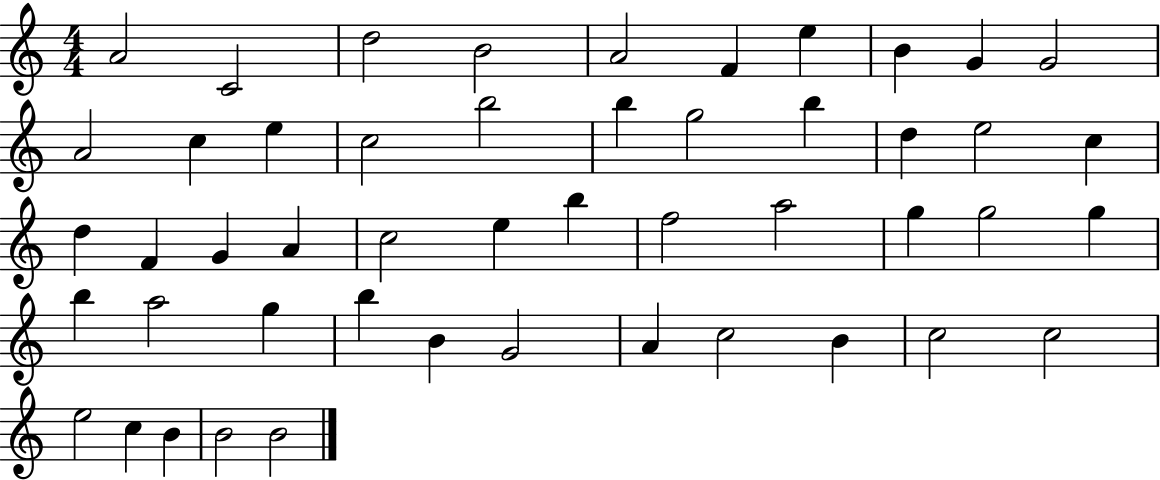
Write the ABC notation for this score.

X:1
T:
M:4/4
L:1/8
K:C
A4 C4 | d4 B4 | A4 F2 e2 | B2 G2 G4 |
A4 c2 e2 | c4 b4 | b2 g4 b2 | d2 e4 c2 |
d2 F2 G2 A2 | c4 e2 b2 | f4 a4 | g2 g4 g2 |
b2 a4 g2 | b2 B2 G4 | A2 c4 B2 | c4 c4 |
e4 c2 B2 | B4 B4 |]